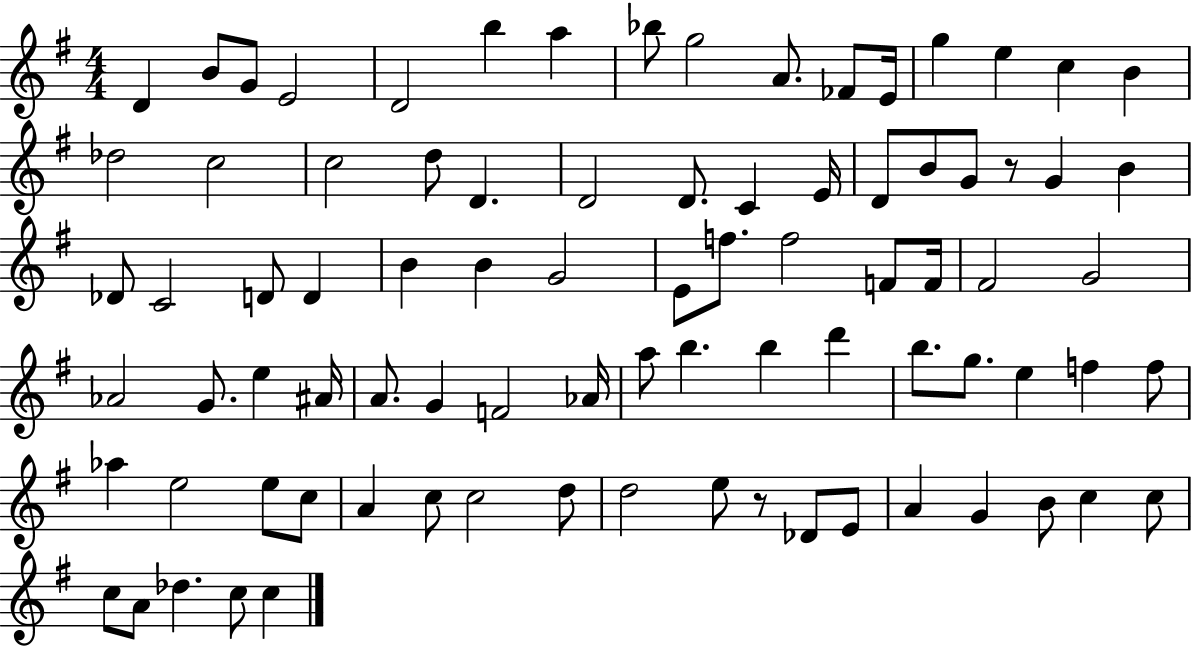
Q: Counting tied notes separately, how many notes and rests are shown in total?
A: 85